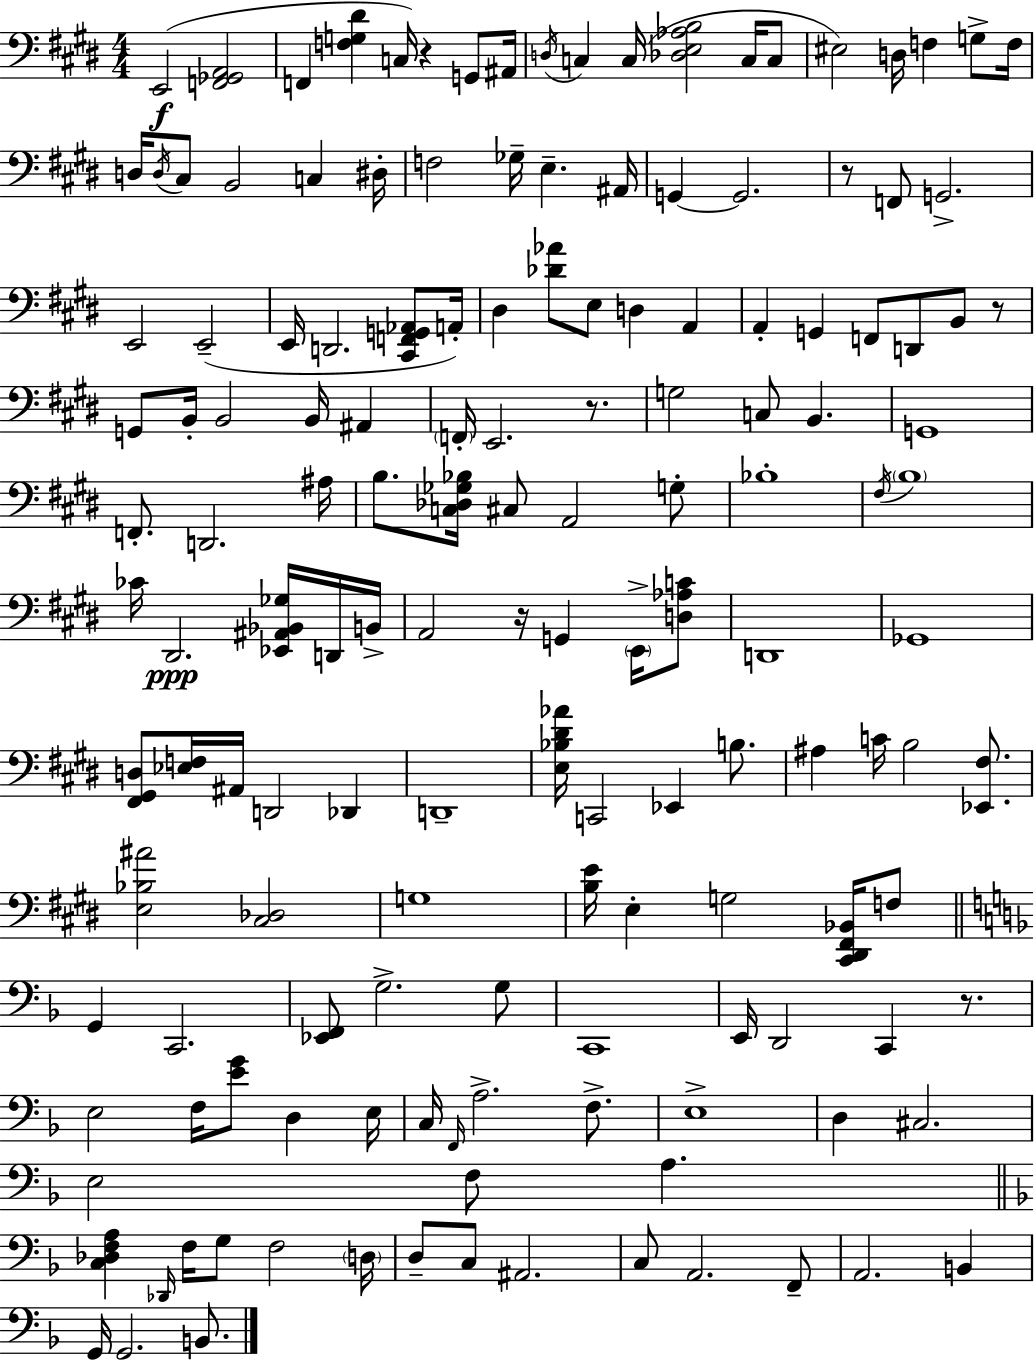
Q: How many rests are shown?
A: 6